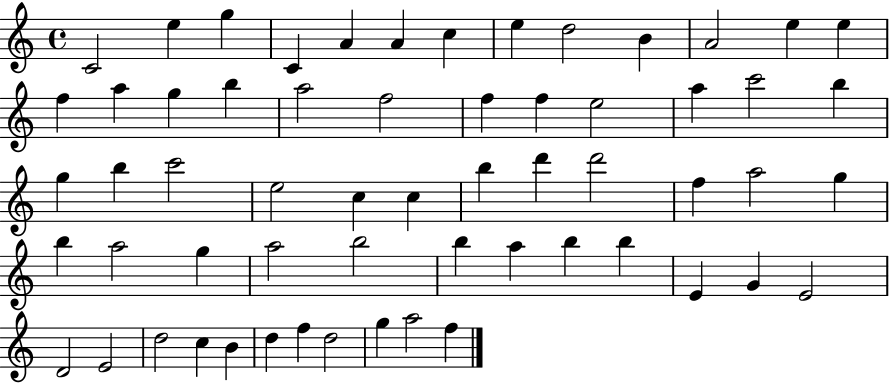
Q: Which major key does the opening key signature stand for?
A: C major